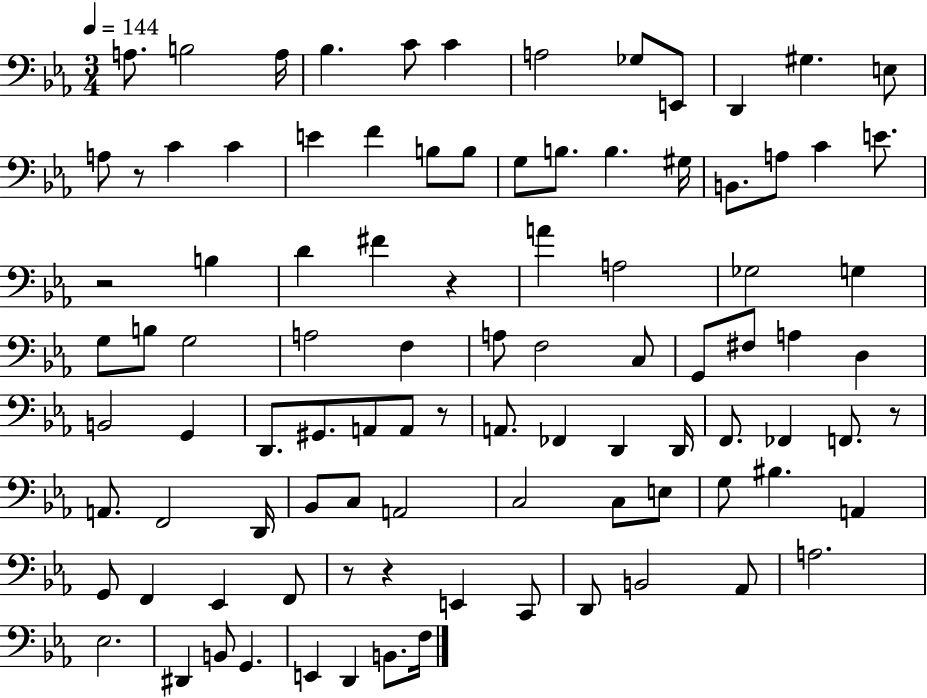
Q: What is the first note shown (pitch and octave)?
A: A3